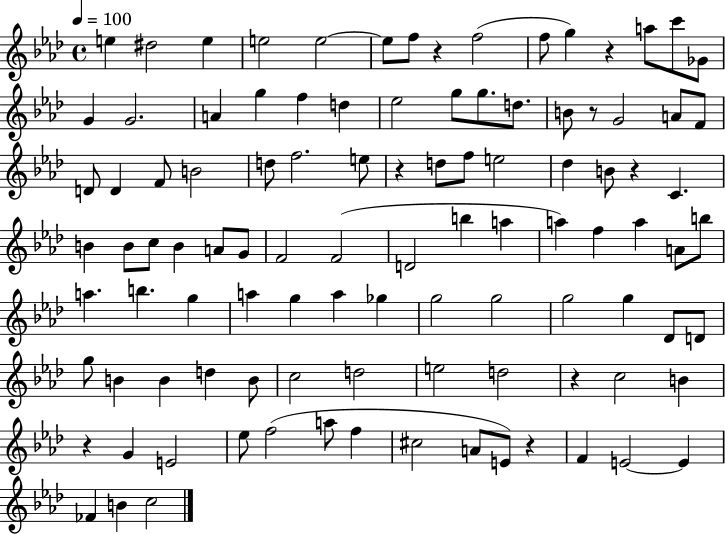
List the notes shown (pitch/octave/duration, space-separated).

E5/q D#5/h E5/q E5/h E5/h E5/e F5/e R/q F5/h F5/e G5/q R/q A5/e C6/e Gb4/e G4/q G4/h. A4/q G5/q F5/q D5/q Eb5/h G5/e G5/e. D5/e. B4/e R/e G4/h A4/e F4/e D4/e D4/q F4/e B4/h D5/e F5/h. E5/e R/q D5/e F5/e E5/h Db5/q B4/e R/q C4/q. B4/q B4/e C5/e B4/q A4/e G4/e F4/h F4/h D4/h B5/q A5/q A5/q F5/q A5/q A4/e B5/e A5/q. B5/q. G5/q A5/q G5/q A5/q Gb5/q G5/h G5/h G5/h G5/q Db4/e D4/e G5/e B4/q B4/q D5/q B4/e C5/h D5/h E5/h D5/h R/q C5/h B4/q R/q G4/q E4/h Eb5/e F5/h A5/e F5/q C#5/h A4/e E4/e R/q F4/q E4/h E4/q Fb4/q B4/q C5/h